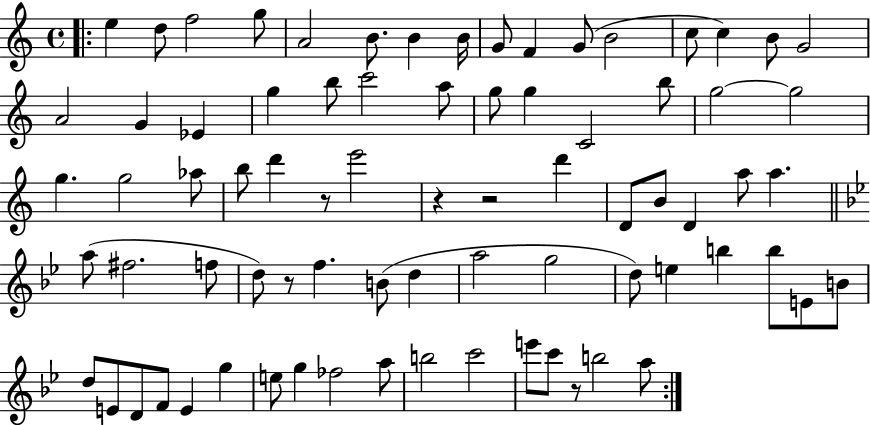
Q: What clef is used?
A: treble